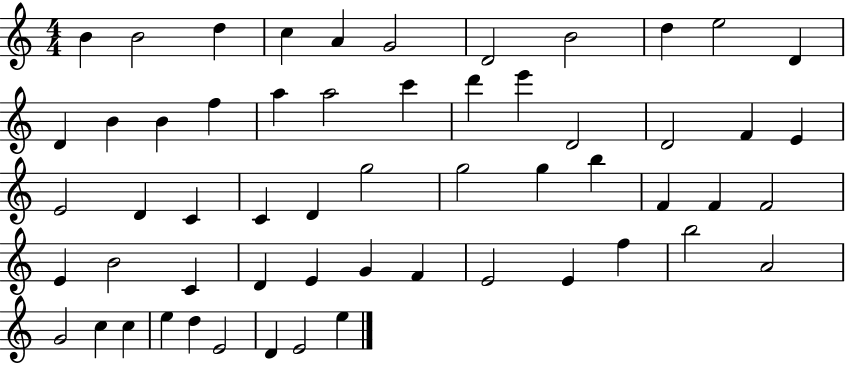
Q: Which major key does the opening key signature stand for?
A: C major